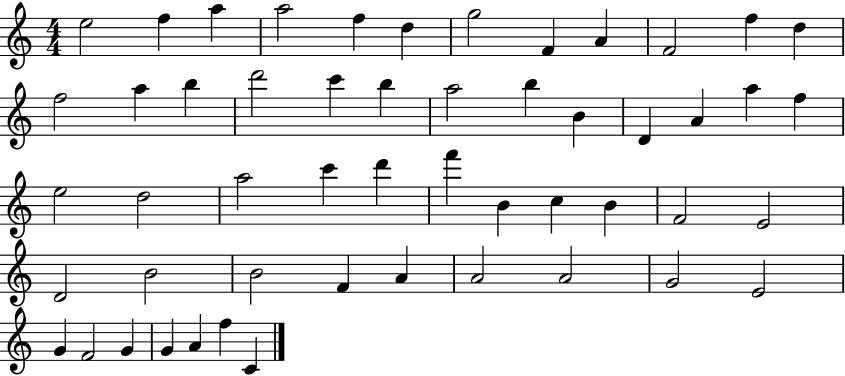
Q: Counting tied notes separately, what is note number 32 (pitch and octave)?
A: B4